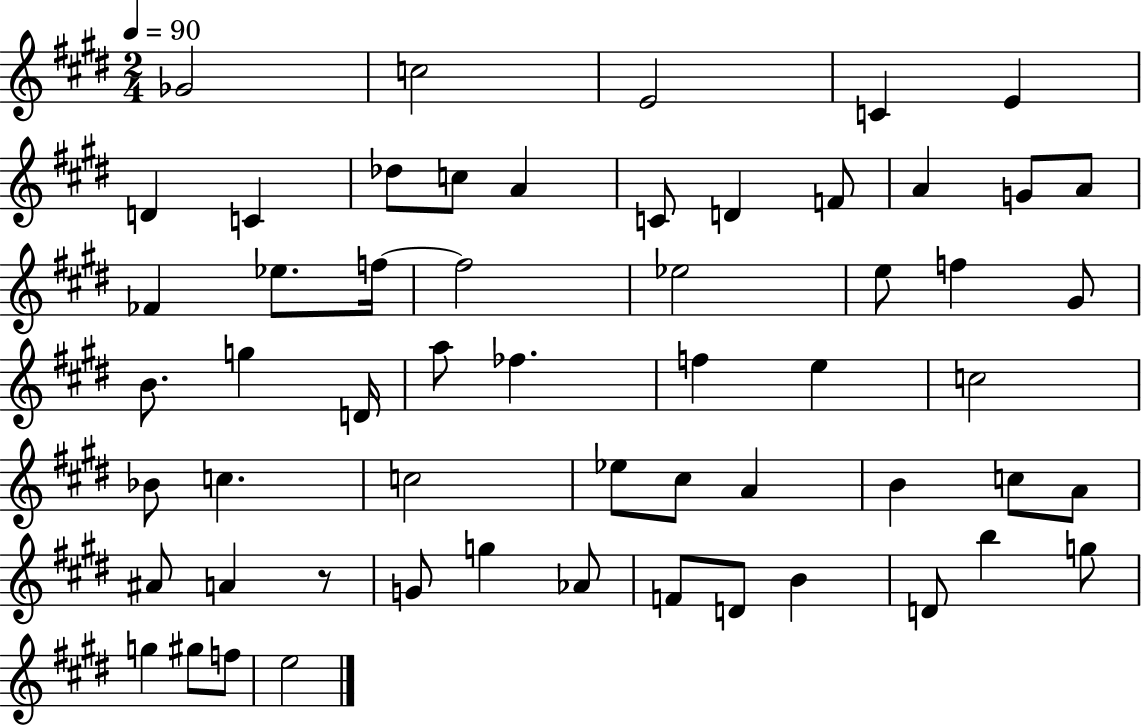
X:1
T:
M:2/4
L:1/8
Q:1/4=90
K:E
_G4 | =c4 | E4 | =C2 E2 |
=D2 =C2 | _d =c A2 | =C =D2 =F | A2 =G A |
_F2 _e3/2 =f/2- | =f4 | _e4 | e =f2 G |
B3/2 =g2 =D/2 | a _f3 | =f2 e2 | =c4 |
_B =c3 | =c4 | _e c A2 | B2 =c A |
^A =A2 z | =G =g2 _A | =F =D B2 | =D b2 =g |
=g2 ^g =f | e4 |]